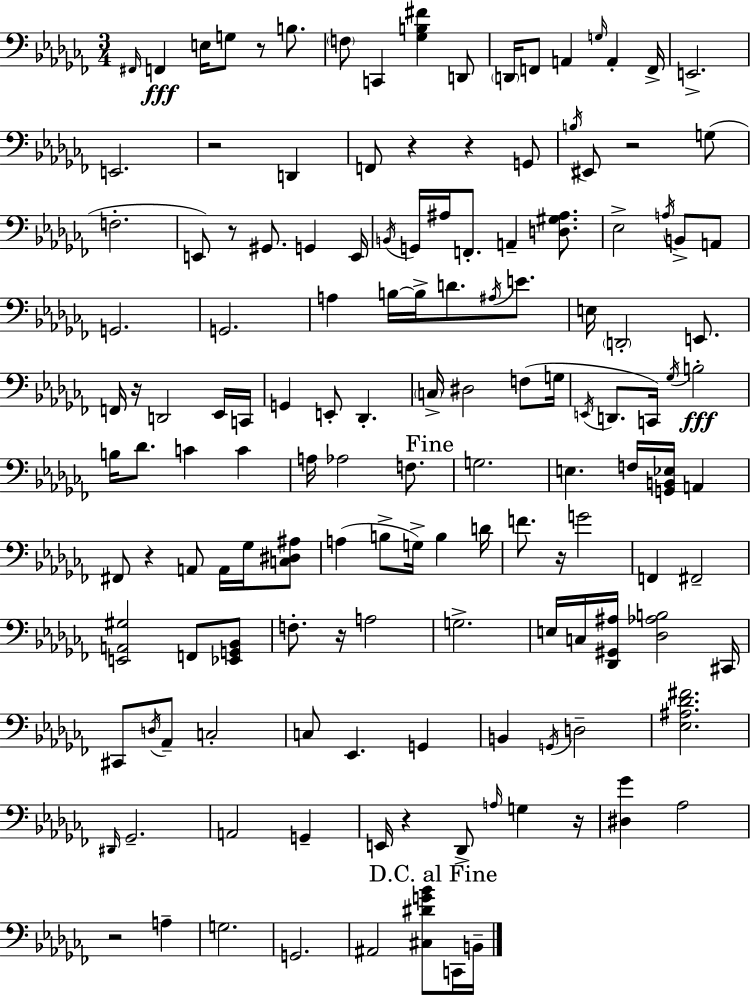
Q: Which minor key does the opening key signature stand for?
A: Ab minor